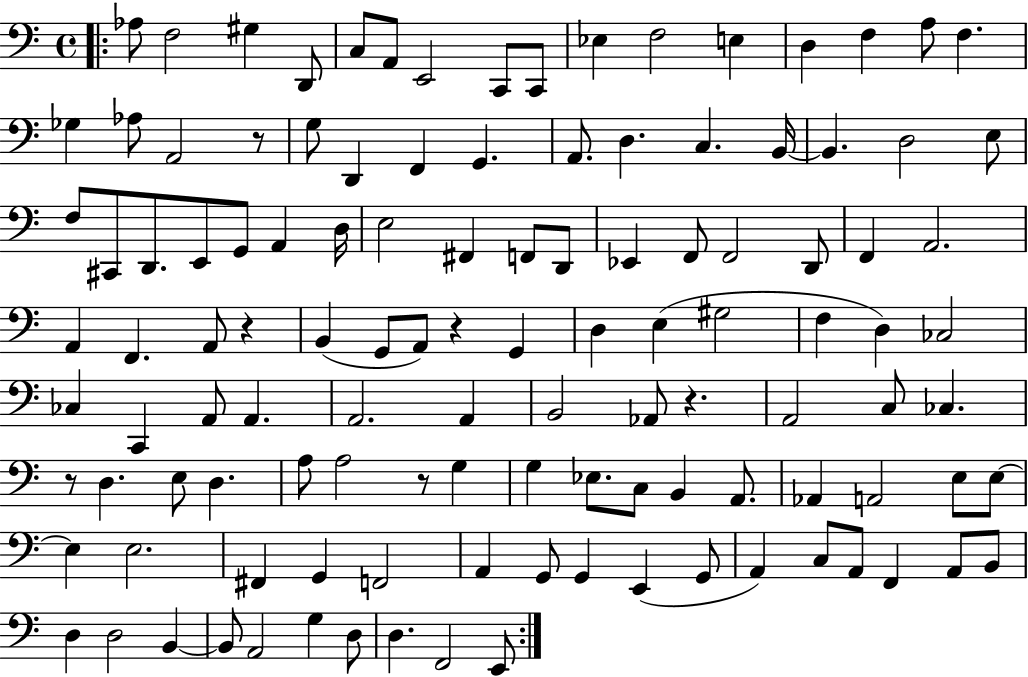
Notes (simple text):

Ab3/e F3/h G#3/q D2/e C3/e A2/e E2/h C2/e C2/e Eb3/q F3/h E3/q D3/q F3/q A3/e F3/q. Gb3/q Ab3/e A2/h R/e G3/e D2/q F2/q G2/q. A2/e. D3/q. C3/q. B2/s B2/q. D3/h E3/e F3/e C#2/e D2/e. E2/e G2/e A2/q D3/s E3/h F#2/q F2/e D2/e Eb2/q F2/e F2/h D2/e F2/q A2/h. A2/q F2/q. A2/e R/q B2/q G2/e A2/e R/q G2/q D3/q E3/q G#3/h F3/q D3/q Cb3/h Cb3/q C2/q A2/e A2/q. A2/h. A2/q B2/h Ab2/e R/q. A2/h C3/e Cb3/q. R/e D3/q. E3/e D3/q. A3/e A3/h R/e G3/q G3/q Eb3/e. C3/e B2/q A2/e. Ab2/q A2/h E3/e E3/e E3/q E3/h. F#2/q G2/q F2/h A2/q G2/e G2/q E2/q G2/e A2/q C3/e A2/e F2/q A2/e B2/e D3/q D3/h B2/q B2/e A2/h G3/q D3/e D3/q. F2/h E2/e